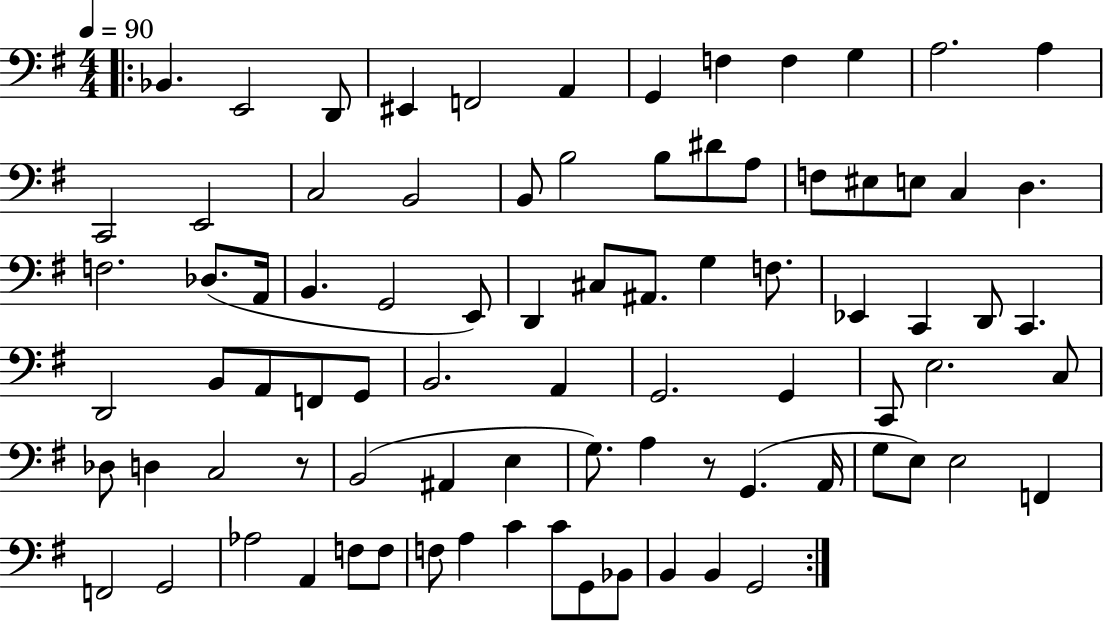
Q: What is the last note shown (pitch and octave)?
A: G2